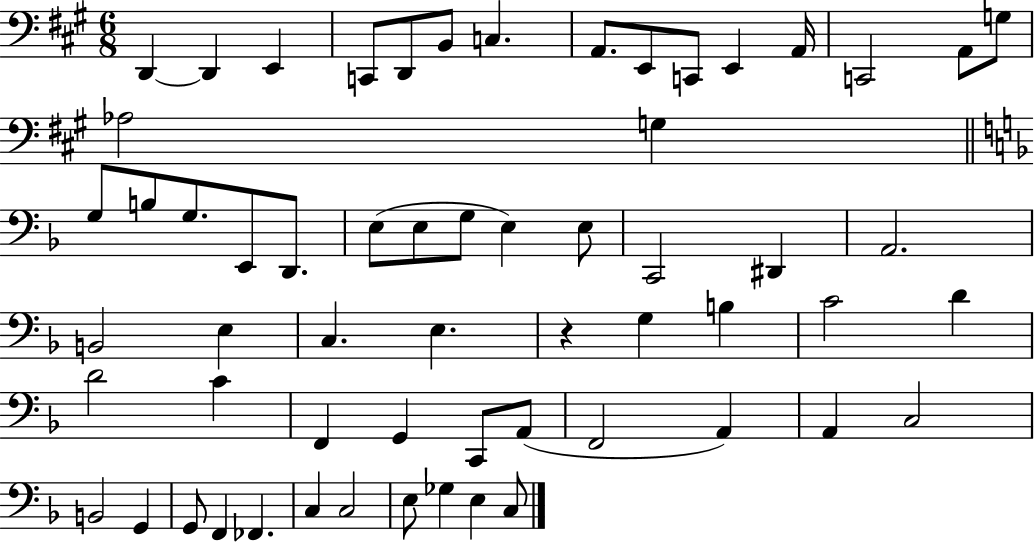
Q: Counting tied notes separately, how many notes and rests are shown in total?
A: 60